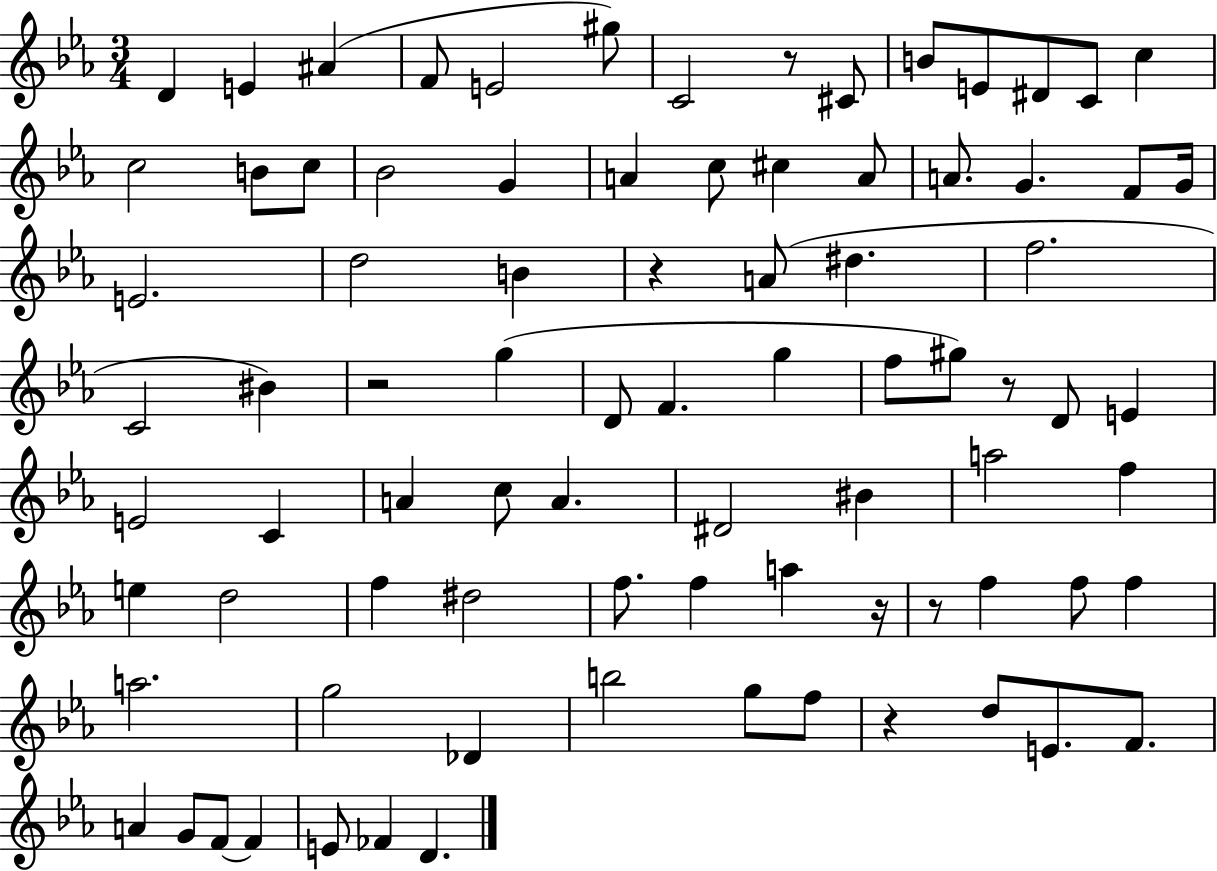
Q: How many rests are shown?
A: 7